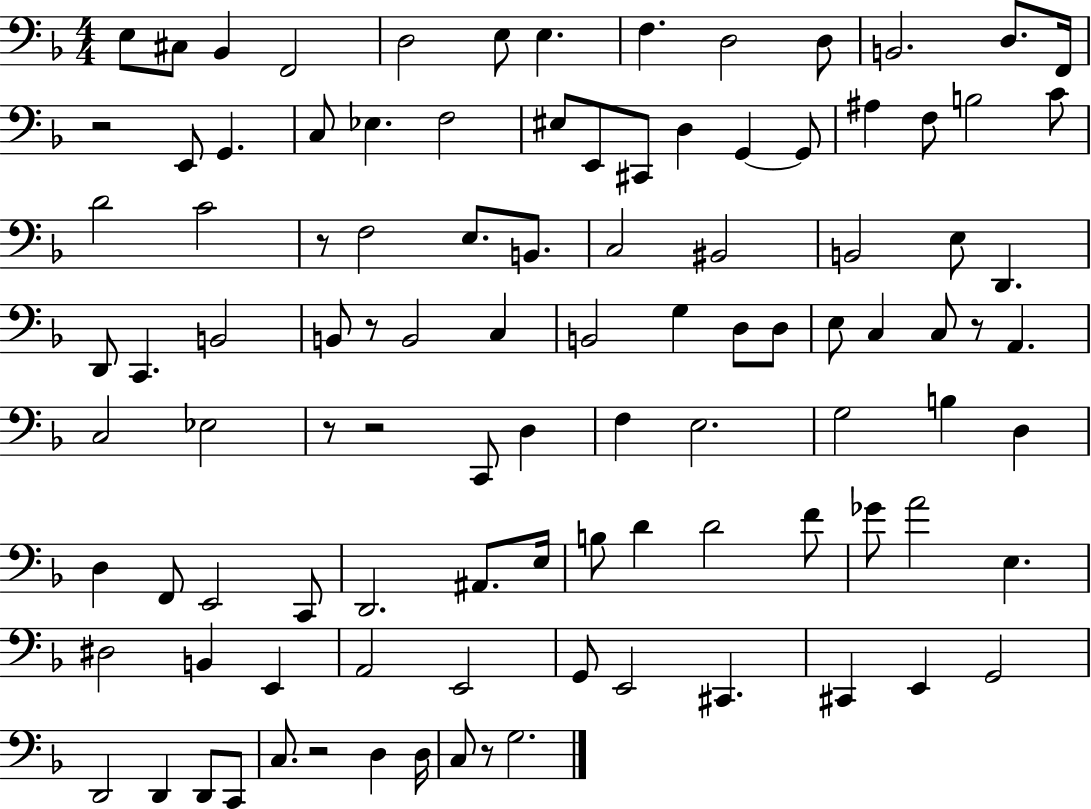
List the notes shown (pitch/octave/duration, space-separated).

E3/e C#3/e Bb2/q F2/h D3/h E3/e E3/q. F3/q. D3/h D3/e B2/h. D3/e. F2/s R/h E2/e G2/q. C3/e Eb3/q. F3/h E#3/e E2/e C#2/e D3/q G2/q G2/e A#3/q F3/e B3/h C4/e D4/h C4/h R/e F3/h E3/e. B2/e. C3/h B#2/h B2/h E3/e D2/q. D2/e C2/q. B2/h B2/e R/e B2/h C3/q B2/h G3/q D3/e D3/e E3/e C3/q C3/e R/e A2/q. C3/h Eb3/h R/e R/h C2/e D3/q F3/q E3/h. G3/h B3/q D3/q D3/q F2/e E2/h C2/e D2/h. A#2/e. E3/s B3/e D4/q D4/h F4/e Gb4/e A4/h E3/q. D#3/h B2/q E2/q A2/h E2/h G2/e E2/h C#2/q. C#2/q E2/q G2/h D2/h D2/q D2/e C2/e C3/e. R/h D3/q D3/s C3/e R/e G3/h.